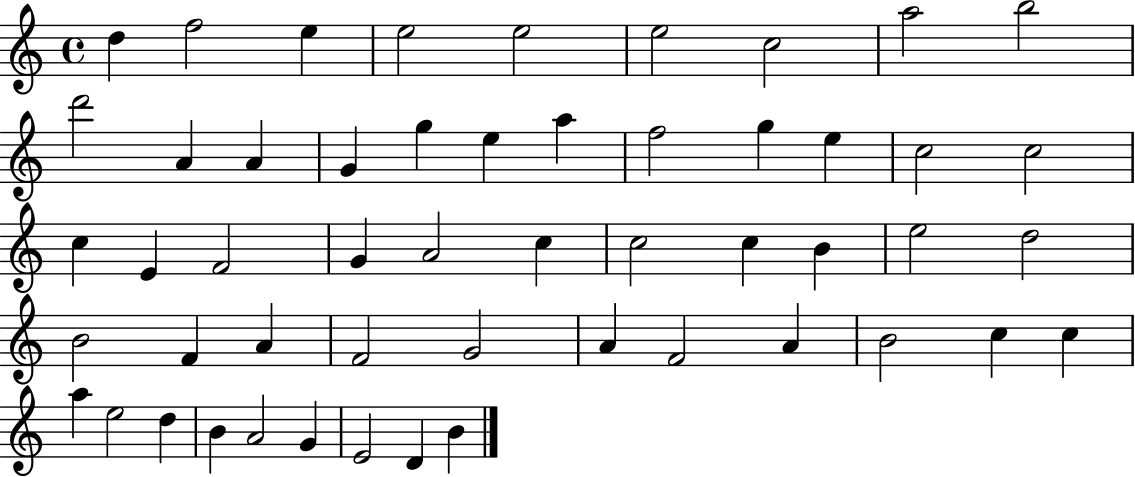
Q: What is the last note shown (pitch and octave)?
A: B4